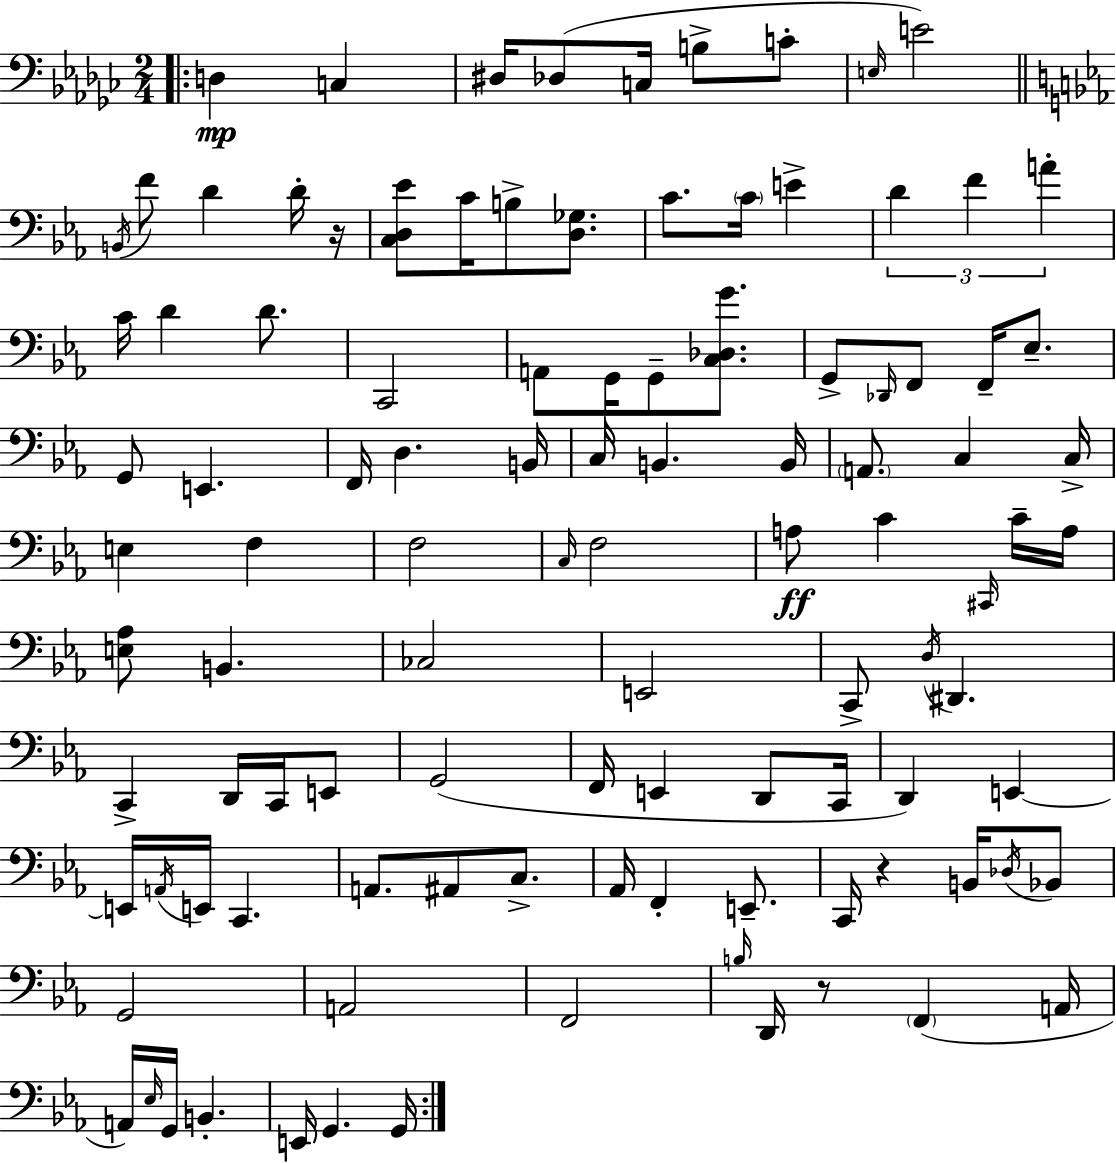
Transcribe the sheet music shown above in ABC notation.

X:1
T:
M:2/4
L:1/8
K:Ebm clef=bass
|: !mp!=D,2 =C,2 | ^D,/2 (_D, =C,/2 !accent!=B, .=C | {=E,/2} =E4) ||
K:Cm clef=bass
{/=B,,/2} F D2 .D/2 z/2 | [C,D,E] C/2 !accent!=B, [D,_G,]3/2 | C3/2 C/2 !accent!=E2 | (3D2 F2 .=A2 |
C/2 D2 D3/2 | C,,4 | =A,, G,,/2 !tenuto!G,, [C,_D,G]3/2 | !accent!G,, {_D,,/2} F,, !tenuto!F,,/2 !tenuto!E,3/2 |
G,, =E,,3 | F,,/2 D,3 =B,,/2 | C,/2 =B,,3 =B,,/2 | =A,,3/2 C,2 !accent!C,/2 |
=E,2 F,2 | F,4 | {C,/2} F,4 | !ff!=A, C2 {^C,,/2} !tenuto!=C/2 =A,/2 |
[=E,A,] =B,,3 | _C,4 | =E,,4 | !accent!C,, {/D,/2} ^D,,3 |
!accent!C,,2 D,,/2 C,,/2 =E,, | (G,,4 | F,,/2 =E,,2 D,, C,,/2 | D,,2) =E,,2- |
=E,,/2 {/=A,,/2} =E,,/2 C,,3 | =A,,3/2 ^A,, !accent!C,3/2 | A,,/2 .F,,2 !tenuto!=E,,3/2 | C,,/2 z2 =B,,/2 {/_D,/2} _B,, |
G,,4 | =A,,4 | F,,4 | {=B,/2} D,,/2 z (F,,2 =A,,/2 |
=A,,/2) {E,/2} G,,/2 .=B,,3 | =E,,/2 G,,3 G,,/2 :|